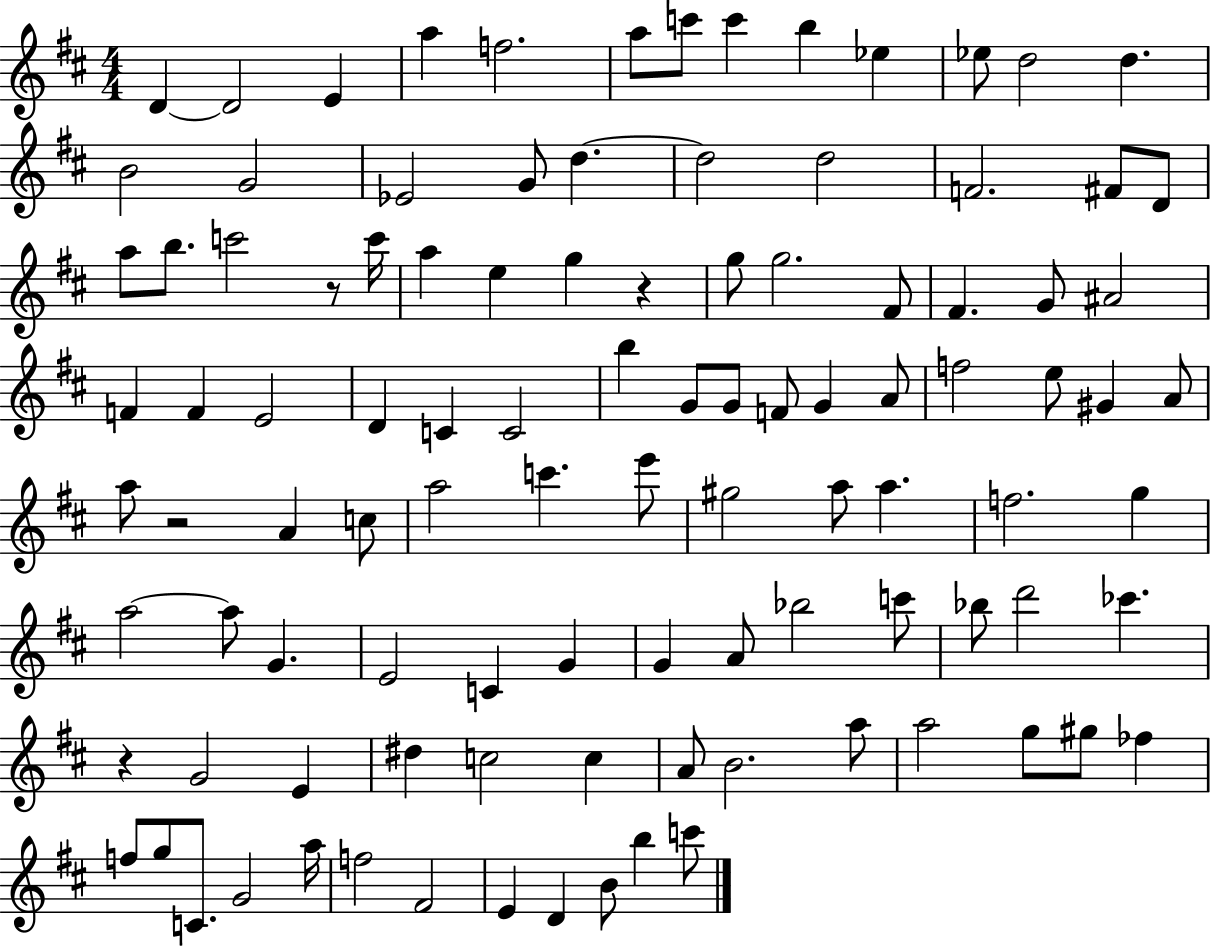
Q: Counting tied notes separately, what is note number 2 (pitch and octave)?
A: D4